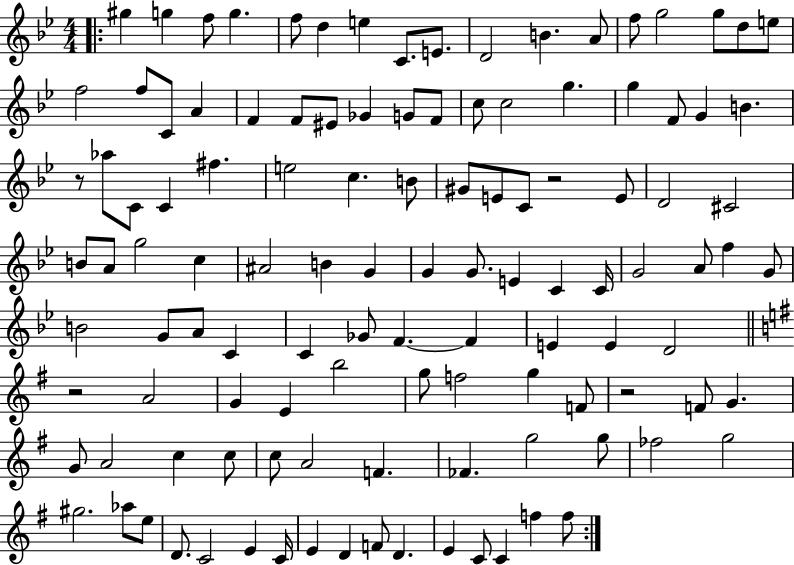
{
  \clef treble
  \numericTimeSignature
  \time 4/4
  \key bes \major
  \repeat volta 2 { \bar ".|:" gis''4 g''4 f''8 g''4. | f''8 d''4 e''4 c'8. e'8. | d'2 b'4. a'8 | f''8 g''2 g''8 d''8 e''8 | \break f''2 f''8 c'8 a'4 | f'4 f'8 eis'8 ges'4 g'8 f'8 | c''8 c''2 g''4. | g''4 f'8 g'4 b'4. | \break r8 aes''8 c'8 c'4 fis''4. | e''2 c''4. b'8 | gis'8 e'8 c'8 r2 e'8 | d'2 cis'2 | \break b'8 a'8 g''2 c''4 | ais'2 b'4 g'4 | g'4 g'8. e'4 c'4 c'16 | g'2 a'8 f''4 g'8 | \break b'2 g'8 a'8 c'4 | c'4 ges'8 f'4.~ f'4 | e'4 e'4 d'2 | \bar "||" \break \key g \major r2 a'2 | g'4 e'4 b''2 | g''8 f''2 g''4 f'8 | r2 f'8 g'4. | \break g'8 a'2 c''4 c''8 | c''8 a'2 f'4. | fes'4. g''2 g''8 | fes''2 g''2 | \break gis''2. aes''8 e''8 | d'8. c'2 e'4 c'16 | e'4 d'4 f'8 d'4. | e'4 c'8 c'4 f''4 f''8 | \break }
}